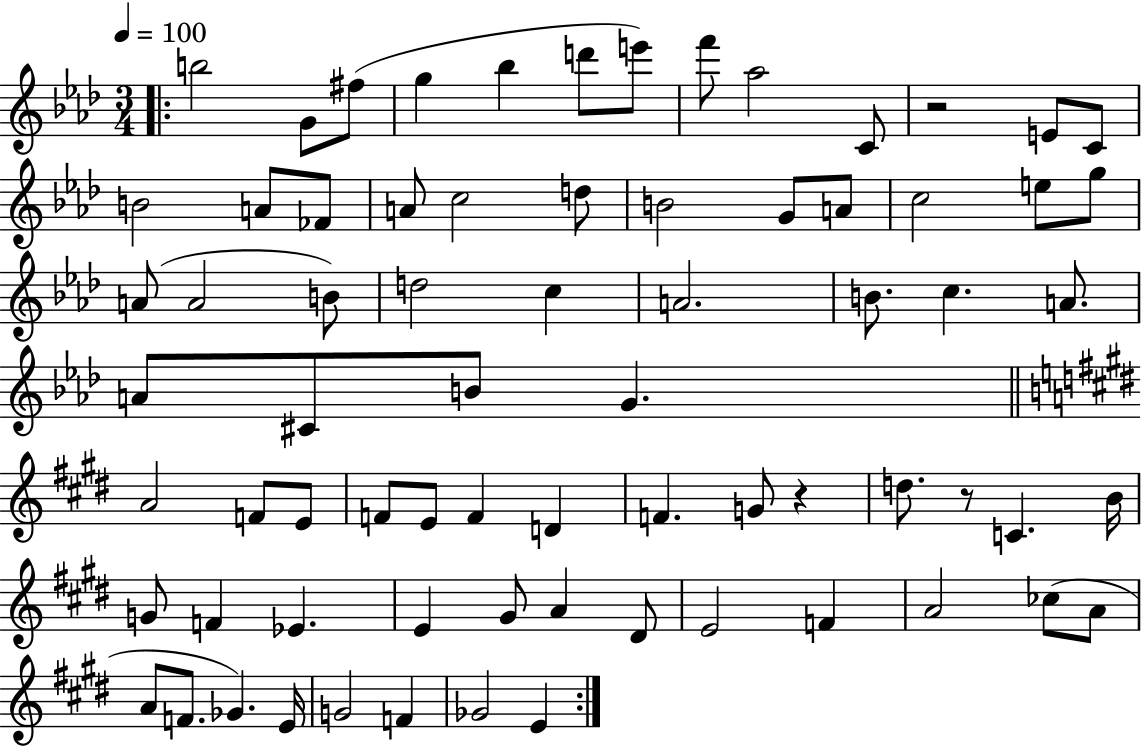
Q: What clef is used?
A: treble